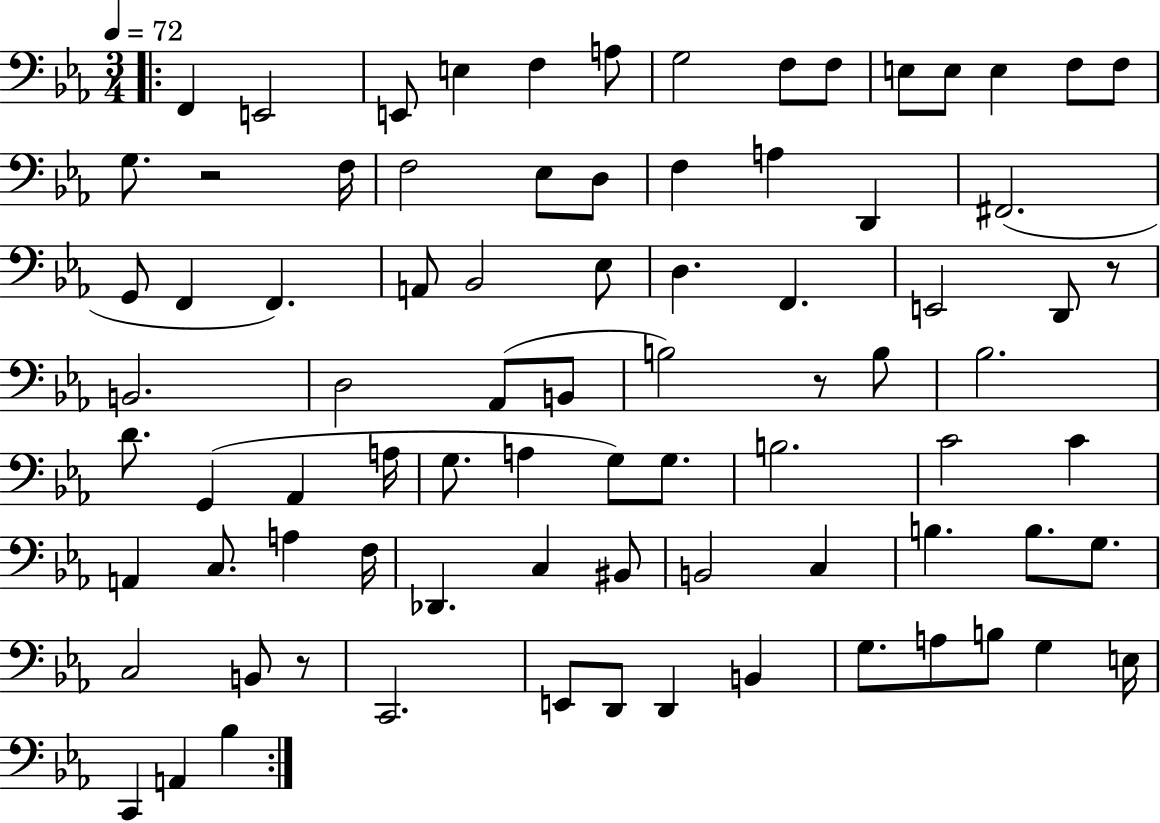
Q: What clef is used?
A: bass